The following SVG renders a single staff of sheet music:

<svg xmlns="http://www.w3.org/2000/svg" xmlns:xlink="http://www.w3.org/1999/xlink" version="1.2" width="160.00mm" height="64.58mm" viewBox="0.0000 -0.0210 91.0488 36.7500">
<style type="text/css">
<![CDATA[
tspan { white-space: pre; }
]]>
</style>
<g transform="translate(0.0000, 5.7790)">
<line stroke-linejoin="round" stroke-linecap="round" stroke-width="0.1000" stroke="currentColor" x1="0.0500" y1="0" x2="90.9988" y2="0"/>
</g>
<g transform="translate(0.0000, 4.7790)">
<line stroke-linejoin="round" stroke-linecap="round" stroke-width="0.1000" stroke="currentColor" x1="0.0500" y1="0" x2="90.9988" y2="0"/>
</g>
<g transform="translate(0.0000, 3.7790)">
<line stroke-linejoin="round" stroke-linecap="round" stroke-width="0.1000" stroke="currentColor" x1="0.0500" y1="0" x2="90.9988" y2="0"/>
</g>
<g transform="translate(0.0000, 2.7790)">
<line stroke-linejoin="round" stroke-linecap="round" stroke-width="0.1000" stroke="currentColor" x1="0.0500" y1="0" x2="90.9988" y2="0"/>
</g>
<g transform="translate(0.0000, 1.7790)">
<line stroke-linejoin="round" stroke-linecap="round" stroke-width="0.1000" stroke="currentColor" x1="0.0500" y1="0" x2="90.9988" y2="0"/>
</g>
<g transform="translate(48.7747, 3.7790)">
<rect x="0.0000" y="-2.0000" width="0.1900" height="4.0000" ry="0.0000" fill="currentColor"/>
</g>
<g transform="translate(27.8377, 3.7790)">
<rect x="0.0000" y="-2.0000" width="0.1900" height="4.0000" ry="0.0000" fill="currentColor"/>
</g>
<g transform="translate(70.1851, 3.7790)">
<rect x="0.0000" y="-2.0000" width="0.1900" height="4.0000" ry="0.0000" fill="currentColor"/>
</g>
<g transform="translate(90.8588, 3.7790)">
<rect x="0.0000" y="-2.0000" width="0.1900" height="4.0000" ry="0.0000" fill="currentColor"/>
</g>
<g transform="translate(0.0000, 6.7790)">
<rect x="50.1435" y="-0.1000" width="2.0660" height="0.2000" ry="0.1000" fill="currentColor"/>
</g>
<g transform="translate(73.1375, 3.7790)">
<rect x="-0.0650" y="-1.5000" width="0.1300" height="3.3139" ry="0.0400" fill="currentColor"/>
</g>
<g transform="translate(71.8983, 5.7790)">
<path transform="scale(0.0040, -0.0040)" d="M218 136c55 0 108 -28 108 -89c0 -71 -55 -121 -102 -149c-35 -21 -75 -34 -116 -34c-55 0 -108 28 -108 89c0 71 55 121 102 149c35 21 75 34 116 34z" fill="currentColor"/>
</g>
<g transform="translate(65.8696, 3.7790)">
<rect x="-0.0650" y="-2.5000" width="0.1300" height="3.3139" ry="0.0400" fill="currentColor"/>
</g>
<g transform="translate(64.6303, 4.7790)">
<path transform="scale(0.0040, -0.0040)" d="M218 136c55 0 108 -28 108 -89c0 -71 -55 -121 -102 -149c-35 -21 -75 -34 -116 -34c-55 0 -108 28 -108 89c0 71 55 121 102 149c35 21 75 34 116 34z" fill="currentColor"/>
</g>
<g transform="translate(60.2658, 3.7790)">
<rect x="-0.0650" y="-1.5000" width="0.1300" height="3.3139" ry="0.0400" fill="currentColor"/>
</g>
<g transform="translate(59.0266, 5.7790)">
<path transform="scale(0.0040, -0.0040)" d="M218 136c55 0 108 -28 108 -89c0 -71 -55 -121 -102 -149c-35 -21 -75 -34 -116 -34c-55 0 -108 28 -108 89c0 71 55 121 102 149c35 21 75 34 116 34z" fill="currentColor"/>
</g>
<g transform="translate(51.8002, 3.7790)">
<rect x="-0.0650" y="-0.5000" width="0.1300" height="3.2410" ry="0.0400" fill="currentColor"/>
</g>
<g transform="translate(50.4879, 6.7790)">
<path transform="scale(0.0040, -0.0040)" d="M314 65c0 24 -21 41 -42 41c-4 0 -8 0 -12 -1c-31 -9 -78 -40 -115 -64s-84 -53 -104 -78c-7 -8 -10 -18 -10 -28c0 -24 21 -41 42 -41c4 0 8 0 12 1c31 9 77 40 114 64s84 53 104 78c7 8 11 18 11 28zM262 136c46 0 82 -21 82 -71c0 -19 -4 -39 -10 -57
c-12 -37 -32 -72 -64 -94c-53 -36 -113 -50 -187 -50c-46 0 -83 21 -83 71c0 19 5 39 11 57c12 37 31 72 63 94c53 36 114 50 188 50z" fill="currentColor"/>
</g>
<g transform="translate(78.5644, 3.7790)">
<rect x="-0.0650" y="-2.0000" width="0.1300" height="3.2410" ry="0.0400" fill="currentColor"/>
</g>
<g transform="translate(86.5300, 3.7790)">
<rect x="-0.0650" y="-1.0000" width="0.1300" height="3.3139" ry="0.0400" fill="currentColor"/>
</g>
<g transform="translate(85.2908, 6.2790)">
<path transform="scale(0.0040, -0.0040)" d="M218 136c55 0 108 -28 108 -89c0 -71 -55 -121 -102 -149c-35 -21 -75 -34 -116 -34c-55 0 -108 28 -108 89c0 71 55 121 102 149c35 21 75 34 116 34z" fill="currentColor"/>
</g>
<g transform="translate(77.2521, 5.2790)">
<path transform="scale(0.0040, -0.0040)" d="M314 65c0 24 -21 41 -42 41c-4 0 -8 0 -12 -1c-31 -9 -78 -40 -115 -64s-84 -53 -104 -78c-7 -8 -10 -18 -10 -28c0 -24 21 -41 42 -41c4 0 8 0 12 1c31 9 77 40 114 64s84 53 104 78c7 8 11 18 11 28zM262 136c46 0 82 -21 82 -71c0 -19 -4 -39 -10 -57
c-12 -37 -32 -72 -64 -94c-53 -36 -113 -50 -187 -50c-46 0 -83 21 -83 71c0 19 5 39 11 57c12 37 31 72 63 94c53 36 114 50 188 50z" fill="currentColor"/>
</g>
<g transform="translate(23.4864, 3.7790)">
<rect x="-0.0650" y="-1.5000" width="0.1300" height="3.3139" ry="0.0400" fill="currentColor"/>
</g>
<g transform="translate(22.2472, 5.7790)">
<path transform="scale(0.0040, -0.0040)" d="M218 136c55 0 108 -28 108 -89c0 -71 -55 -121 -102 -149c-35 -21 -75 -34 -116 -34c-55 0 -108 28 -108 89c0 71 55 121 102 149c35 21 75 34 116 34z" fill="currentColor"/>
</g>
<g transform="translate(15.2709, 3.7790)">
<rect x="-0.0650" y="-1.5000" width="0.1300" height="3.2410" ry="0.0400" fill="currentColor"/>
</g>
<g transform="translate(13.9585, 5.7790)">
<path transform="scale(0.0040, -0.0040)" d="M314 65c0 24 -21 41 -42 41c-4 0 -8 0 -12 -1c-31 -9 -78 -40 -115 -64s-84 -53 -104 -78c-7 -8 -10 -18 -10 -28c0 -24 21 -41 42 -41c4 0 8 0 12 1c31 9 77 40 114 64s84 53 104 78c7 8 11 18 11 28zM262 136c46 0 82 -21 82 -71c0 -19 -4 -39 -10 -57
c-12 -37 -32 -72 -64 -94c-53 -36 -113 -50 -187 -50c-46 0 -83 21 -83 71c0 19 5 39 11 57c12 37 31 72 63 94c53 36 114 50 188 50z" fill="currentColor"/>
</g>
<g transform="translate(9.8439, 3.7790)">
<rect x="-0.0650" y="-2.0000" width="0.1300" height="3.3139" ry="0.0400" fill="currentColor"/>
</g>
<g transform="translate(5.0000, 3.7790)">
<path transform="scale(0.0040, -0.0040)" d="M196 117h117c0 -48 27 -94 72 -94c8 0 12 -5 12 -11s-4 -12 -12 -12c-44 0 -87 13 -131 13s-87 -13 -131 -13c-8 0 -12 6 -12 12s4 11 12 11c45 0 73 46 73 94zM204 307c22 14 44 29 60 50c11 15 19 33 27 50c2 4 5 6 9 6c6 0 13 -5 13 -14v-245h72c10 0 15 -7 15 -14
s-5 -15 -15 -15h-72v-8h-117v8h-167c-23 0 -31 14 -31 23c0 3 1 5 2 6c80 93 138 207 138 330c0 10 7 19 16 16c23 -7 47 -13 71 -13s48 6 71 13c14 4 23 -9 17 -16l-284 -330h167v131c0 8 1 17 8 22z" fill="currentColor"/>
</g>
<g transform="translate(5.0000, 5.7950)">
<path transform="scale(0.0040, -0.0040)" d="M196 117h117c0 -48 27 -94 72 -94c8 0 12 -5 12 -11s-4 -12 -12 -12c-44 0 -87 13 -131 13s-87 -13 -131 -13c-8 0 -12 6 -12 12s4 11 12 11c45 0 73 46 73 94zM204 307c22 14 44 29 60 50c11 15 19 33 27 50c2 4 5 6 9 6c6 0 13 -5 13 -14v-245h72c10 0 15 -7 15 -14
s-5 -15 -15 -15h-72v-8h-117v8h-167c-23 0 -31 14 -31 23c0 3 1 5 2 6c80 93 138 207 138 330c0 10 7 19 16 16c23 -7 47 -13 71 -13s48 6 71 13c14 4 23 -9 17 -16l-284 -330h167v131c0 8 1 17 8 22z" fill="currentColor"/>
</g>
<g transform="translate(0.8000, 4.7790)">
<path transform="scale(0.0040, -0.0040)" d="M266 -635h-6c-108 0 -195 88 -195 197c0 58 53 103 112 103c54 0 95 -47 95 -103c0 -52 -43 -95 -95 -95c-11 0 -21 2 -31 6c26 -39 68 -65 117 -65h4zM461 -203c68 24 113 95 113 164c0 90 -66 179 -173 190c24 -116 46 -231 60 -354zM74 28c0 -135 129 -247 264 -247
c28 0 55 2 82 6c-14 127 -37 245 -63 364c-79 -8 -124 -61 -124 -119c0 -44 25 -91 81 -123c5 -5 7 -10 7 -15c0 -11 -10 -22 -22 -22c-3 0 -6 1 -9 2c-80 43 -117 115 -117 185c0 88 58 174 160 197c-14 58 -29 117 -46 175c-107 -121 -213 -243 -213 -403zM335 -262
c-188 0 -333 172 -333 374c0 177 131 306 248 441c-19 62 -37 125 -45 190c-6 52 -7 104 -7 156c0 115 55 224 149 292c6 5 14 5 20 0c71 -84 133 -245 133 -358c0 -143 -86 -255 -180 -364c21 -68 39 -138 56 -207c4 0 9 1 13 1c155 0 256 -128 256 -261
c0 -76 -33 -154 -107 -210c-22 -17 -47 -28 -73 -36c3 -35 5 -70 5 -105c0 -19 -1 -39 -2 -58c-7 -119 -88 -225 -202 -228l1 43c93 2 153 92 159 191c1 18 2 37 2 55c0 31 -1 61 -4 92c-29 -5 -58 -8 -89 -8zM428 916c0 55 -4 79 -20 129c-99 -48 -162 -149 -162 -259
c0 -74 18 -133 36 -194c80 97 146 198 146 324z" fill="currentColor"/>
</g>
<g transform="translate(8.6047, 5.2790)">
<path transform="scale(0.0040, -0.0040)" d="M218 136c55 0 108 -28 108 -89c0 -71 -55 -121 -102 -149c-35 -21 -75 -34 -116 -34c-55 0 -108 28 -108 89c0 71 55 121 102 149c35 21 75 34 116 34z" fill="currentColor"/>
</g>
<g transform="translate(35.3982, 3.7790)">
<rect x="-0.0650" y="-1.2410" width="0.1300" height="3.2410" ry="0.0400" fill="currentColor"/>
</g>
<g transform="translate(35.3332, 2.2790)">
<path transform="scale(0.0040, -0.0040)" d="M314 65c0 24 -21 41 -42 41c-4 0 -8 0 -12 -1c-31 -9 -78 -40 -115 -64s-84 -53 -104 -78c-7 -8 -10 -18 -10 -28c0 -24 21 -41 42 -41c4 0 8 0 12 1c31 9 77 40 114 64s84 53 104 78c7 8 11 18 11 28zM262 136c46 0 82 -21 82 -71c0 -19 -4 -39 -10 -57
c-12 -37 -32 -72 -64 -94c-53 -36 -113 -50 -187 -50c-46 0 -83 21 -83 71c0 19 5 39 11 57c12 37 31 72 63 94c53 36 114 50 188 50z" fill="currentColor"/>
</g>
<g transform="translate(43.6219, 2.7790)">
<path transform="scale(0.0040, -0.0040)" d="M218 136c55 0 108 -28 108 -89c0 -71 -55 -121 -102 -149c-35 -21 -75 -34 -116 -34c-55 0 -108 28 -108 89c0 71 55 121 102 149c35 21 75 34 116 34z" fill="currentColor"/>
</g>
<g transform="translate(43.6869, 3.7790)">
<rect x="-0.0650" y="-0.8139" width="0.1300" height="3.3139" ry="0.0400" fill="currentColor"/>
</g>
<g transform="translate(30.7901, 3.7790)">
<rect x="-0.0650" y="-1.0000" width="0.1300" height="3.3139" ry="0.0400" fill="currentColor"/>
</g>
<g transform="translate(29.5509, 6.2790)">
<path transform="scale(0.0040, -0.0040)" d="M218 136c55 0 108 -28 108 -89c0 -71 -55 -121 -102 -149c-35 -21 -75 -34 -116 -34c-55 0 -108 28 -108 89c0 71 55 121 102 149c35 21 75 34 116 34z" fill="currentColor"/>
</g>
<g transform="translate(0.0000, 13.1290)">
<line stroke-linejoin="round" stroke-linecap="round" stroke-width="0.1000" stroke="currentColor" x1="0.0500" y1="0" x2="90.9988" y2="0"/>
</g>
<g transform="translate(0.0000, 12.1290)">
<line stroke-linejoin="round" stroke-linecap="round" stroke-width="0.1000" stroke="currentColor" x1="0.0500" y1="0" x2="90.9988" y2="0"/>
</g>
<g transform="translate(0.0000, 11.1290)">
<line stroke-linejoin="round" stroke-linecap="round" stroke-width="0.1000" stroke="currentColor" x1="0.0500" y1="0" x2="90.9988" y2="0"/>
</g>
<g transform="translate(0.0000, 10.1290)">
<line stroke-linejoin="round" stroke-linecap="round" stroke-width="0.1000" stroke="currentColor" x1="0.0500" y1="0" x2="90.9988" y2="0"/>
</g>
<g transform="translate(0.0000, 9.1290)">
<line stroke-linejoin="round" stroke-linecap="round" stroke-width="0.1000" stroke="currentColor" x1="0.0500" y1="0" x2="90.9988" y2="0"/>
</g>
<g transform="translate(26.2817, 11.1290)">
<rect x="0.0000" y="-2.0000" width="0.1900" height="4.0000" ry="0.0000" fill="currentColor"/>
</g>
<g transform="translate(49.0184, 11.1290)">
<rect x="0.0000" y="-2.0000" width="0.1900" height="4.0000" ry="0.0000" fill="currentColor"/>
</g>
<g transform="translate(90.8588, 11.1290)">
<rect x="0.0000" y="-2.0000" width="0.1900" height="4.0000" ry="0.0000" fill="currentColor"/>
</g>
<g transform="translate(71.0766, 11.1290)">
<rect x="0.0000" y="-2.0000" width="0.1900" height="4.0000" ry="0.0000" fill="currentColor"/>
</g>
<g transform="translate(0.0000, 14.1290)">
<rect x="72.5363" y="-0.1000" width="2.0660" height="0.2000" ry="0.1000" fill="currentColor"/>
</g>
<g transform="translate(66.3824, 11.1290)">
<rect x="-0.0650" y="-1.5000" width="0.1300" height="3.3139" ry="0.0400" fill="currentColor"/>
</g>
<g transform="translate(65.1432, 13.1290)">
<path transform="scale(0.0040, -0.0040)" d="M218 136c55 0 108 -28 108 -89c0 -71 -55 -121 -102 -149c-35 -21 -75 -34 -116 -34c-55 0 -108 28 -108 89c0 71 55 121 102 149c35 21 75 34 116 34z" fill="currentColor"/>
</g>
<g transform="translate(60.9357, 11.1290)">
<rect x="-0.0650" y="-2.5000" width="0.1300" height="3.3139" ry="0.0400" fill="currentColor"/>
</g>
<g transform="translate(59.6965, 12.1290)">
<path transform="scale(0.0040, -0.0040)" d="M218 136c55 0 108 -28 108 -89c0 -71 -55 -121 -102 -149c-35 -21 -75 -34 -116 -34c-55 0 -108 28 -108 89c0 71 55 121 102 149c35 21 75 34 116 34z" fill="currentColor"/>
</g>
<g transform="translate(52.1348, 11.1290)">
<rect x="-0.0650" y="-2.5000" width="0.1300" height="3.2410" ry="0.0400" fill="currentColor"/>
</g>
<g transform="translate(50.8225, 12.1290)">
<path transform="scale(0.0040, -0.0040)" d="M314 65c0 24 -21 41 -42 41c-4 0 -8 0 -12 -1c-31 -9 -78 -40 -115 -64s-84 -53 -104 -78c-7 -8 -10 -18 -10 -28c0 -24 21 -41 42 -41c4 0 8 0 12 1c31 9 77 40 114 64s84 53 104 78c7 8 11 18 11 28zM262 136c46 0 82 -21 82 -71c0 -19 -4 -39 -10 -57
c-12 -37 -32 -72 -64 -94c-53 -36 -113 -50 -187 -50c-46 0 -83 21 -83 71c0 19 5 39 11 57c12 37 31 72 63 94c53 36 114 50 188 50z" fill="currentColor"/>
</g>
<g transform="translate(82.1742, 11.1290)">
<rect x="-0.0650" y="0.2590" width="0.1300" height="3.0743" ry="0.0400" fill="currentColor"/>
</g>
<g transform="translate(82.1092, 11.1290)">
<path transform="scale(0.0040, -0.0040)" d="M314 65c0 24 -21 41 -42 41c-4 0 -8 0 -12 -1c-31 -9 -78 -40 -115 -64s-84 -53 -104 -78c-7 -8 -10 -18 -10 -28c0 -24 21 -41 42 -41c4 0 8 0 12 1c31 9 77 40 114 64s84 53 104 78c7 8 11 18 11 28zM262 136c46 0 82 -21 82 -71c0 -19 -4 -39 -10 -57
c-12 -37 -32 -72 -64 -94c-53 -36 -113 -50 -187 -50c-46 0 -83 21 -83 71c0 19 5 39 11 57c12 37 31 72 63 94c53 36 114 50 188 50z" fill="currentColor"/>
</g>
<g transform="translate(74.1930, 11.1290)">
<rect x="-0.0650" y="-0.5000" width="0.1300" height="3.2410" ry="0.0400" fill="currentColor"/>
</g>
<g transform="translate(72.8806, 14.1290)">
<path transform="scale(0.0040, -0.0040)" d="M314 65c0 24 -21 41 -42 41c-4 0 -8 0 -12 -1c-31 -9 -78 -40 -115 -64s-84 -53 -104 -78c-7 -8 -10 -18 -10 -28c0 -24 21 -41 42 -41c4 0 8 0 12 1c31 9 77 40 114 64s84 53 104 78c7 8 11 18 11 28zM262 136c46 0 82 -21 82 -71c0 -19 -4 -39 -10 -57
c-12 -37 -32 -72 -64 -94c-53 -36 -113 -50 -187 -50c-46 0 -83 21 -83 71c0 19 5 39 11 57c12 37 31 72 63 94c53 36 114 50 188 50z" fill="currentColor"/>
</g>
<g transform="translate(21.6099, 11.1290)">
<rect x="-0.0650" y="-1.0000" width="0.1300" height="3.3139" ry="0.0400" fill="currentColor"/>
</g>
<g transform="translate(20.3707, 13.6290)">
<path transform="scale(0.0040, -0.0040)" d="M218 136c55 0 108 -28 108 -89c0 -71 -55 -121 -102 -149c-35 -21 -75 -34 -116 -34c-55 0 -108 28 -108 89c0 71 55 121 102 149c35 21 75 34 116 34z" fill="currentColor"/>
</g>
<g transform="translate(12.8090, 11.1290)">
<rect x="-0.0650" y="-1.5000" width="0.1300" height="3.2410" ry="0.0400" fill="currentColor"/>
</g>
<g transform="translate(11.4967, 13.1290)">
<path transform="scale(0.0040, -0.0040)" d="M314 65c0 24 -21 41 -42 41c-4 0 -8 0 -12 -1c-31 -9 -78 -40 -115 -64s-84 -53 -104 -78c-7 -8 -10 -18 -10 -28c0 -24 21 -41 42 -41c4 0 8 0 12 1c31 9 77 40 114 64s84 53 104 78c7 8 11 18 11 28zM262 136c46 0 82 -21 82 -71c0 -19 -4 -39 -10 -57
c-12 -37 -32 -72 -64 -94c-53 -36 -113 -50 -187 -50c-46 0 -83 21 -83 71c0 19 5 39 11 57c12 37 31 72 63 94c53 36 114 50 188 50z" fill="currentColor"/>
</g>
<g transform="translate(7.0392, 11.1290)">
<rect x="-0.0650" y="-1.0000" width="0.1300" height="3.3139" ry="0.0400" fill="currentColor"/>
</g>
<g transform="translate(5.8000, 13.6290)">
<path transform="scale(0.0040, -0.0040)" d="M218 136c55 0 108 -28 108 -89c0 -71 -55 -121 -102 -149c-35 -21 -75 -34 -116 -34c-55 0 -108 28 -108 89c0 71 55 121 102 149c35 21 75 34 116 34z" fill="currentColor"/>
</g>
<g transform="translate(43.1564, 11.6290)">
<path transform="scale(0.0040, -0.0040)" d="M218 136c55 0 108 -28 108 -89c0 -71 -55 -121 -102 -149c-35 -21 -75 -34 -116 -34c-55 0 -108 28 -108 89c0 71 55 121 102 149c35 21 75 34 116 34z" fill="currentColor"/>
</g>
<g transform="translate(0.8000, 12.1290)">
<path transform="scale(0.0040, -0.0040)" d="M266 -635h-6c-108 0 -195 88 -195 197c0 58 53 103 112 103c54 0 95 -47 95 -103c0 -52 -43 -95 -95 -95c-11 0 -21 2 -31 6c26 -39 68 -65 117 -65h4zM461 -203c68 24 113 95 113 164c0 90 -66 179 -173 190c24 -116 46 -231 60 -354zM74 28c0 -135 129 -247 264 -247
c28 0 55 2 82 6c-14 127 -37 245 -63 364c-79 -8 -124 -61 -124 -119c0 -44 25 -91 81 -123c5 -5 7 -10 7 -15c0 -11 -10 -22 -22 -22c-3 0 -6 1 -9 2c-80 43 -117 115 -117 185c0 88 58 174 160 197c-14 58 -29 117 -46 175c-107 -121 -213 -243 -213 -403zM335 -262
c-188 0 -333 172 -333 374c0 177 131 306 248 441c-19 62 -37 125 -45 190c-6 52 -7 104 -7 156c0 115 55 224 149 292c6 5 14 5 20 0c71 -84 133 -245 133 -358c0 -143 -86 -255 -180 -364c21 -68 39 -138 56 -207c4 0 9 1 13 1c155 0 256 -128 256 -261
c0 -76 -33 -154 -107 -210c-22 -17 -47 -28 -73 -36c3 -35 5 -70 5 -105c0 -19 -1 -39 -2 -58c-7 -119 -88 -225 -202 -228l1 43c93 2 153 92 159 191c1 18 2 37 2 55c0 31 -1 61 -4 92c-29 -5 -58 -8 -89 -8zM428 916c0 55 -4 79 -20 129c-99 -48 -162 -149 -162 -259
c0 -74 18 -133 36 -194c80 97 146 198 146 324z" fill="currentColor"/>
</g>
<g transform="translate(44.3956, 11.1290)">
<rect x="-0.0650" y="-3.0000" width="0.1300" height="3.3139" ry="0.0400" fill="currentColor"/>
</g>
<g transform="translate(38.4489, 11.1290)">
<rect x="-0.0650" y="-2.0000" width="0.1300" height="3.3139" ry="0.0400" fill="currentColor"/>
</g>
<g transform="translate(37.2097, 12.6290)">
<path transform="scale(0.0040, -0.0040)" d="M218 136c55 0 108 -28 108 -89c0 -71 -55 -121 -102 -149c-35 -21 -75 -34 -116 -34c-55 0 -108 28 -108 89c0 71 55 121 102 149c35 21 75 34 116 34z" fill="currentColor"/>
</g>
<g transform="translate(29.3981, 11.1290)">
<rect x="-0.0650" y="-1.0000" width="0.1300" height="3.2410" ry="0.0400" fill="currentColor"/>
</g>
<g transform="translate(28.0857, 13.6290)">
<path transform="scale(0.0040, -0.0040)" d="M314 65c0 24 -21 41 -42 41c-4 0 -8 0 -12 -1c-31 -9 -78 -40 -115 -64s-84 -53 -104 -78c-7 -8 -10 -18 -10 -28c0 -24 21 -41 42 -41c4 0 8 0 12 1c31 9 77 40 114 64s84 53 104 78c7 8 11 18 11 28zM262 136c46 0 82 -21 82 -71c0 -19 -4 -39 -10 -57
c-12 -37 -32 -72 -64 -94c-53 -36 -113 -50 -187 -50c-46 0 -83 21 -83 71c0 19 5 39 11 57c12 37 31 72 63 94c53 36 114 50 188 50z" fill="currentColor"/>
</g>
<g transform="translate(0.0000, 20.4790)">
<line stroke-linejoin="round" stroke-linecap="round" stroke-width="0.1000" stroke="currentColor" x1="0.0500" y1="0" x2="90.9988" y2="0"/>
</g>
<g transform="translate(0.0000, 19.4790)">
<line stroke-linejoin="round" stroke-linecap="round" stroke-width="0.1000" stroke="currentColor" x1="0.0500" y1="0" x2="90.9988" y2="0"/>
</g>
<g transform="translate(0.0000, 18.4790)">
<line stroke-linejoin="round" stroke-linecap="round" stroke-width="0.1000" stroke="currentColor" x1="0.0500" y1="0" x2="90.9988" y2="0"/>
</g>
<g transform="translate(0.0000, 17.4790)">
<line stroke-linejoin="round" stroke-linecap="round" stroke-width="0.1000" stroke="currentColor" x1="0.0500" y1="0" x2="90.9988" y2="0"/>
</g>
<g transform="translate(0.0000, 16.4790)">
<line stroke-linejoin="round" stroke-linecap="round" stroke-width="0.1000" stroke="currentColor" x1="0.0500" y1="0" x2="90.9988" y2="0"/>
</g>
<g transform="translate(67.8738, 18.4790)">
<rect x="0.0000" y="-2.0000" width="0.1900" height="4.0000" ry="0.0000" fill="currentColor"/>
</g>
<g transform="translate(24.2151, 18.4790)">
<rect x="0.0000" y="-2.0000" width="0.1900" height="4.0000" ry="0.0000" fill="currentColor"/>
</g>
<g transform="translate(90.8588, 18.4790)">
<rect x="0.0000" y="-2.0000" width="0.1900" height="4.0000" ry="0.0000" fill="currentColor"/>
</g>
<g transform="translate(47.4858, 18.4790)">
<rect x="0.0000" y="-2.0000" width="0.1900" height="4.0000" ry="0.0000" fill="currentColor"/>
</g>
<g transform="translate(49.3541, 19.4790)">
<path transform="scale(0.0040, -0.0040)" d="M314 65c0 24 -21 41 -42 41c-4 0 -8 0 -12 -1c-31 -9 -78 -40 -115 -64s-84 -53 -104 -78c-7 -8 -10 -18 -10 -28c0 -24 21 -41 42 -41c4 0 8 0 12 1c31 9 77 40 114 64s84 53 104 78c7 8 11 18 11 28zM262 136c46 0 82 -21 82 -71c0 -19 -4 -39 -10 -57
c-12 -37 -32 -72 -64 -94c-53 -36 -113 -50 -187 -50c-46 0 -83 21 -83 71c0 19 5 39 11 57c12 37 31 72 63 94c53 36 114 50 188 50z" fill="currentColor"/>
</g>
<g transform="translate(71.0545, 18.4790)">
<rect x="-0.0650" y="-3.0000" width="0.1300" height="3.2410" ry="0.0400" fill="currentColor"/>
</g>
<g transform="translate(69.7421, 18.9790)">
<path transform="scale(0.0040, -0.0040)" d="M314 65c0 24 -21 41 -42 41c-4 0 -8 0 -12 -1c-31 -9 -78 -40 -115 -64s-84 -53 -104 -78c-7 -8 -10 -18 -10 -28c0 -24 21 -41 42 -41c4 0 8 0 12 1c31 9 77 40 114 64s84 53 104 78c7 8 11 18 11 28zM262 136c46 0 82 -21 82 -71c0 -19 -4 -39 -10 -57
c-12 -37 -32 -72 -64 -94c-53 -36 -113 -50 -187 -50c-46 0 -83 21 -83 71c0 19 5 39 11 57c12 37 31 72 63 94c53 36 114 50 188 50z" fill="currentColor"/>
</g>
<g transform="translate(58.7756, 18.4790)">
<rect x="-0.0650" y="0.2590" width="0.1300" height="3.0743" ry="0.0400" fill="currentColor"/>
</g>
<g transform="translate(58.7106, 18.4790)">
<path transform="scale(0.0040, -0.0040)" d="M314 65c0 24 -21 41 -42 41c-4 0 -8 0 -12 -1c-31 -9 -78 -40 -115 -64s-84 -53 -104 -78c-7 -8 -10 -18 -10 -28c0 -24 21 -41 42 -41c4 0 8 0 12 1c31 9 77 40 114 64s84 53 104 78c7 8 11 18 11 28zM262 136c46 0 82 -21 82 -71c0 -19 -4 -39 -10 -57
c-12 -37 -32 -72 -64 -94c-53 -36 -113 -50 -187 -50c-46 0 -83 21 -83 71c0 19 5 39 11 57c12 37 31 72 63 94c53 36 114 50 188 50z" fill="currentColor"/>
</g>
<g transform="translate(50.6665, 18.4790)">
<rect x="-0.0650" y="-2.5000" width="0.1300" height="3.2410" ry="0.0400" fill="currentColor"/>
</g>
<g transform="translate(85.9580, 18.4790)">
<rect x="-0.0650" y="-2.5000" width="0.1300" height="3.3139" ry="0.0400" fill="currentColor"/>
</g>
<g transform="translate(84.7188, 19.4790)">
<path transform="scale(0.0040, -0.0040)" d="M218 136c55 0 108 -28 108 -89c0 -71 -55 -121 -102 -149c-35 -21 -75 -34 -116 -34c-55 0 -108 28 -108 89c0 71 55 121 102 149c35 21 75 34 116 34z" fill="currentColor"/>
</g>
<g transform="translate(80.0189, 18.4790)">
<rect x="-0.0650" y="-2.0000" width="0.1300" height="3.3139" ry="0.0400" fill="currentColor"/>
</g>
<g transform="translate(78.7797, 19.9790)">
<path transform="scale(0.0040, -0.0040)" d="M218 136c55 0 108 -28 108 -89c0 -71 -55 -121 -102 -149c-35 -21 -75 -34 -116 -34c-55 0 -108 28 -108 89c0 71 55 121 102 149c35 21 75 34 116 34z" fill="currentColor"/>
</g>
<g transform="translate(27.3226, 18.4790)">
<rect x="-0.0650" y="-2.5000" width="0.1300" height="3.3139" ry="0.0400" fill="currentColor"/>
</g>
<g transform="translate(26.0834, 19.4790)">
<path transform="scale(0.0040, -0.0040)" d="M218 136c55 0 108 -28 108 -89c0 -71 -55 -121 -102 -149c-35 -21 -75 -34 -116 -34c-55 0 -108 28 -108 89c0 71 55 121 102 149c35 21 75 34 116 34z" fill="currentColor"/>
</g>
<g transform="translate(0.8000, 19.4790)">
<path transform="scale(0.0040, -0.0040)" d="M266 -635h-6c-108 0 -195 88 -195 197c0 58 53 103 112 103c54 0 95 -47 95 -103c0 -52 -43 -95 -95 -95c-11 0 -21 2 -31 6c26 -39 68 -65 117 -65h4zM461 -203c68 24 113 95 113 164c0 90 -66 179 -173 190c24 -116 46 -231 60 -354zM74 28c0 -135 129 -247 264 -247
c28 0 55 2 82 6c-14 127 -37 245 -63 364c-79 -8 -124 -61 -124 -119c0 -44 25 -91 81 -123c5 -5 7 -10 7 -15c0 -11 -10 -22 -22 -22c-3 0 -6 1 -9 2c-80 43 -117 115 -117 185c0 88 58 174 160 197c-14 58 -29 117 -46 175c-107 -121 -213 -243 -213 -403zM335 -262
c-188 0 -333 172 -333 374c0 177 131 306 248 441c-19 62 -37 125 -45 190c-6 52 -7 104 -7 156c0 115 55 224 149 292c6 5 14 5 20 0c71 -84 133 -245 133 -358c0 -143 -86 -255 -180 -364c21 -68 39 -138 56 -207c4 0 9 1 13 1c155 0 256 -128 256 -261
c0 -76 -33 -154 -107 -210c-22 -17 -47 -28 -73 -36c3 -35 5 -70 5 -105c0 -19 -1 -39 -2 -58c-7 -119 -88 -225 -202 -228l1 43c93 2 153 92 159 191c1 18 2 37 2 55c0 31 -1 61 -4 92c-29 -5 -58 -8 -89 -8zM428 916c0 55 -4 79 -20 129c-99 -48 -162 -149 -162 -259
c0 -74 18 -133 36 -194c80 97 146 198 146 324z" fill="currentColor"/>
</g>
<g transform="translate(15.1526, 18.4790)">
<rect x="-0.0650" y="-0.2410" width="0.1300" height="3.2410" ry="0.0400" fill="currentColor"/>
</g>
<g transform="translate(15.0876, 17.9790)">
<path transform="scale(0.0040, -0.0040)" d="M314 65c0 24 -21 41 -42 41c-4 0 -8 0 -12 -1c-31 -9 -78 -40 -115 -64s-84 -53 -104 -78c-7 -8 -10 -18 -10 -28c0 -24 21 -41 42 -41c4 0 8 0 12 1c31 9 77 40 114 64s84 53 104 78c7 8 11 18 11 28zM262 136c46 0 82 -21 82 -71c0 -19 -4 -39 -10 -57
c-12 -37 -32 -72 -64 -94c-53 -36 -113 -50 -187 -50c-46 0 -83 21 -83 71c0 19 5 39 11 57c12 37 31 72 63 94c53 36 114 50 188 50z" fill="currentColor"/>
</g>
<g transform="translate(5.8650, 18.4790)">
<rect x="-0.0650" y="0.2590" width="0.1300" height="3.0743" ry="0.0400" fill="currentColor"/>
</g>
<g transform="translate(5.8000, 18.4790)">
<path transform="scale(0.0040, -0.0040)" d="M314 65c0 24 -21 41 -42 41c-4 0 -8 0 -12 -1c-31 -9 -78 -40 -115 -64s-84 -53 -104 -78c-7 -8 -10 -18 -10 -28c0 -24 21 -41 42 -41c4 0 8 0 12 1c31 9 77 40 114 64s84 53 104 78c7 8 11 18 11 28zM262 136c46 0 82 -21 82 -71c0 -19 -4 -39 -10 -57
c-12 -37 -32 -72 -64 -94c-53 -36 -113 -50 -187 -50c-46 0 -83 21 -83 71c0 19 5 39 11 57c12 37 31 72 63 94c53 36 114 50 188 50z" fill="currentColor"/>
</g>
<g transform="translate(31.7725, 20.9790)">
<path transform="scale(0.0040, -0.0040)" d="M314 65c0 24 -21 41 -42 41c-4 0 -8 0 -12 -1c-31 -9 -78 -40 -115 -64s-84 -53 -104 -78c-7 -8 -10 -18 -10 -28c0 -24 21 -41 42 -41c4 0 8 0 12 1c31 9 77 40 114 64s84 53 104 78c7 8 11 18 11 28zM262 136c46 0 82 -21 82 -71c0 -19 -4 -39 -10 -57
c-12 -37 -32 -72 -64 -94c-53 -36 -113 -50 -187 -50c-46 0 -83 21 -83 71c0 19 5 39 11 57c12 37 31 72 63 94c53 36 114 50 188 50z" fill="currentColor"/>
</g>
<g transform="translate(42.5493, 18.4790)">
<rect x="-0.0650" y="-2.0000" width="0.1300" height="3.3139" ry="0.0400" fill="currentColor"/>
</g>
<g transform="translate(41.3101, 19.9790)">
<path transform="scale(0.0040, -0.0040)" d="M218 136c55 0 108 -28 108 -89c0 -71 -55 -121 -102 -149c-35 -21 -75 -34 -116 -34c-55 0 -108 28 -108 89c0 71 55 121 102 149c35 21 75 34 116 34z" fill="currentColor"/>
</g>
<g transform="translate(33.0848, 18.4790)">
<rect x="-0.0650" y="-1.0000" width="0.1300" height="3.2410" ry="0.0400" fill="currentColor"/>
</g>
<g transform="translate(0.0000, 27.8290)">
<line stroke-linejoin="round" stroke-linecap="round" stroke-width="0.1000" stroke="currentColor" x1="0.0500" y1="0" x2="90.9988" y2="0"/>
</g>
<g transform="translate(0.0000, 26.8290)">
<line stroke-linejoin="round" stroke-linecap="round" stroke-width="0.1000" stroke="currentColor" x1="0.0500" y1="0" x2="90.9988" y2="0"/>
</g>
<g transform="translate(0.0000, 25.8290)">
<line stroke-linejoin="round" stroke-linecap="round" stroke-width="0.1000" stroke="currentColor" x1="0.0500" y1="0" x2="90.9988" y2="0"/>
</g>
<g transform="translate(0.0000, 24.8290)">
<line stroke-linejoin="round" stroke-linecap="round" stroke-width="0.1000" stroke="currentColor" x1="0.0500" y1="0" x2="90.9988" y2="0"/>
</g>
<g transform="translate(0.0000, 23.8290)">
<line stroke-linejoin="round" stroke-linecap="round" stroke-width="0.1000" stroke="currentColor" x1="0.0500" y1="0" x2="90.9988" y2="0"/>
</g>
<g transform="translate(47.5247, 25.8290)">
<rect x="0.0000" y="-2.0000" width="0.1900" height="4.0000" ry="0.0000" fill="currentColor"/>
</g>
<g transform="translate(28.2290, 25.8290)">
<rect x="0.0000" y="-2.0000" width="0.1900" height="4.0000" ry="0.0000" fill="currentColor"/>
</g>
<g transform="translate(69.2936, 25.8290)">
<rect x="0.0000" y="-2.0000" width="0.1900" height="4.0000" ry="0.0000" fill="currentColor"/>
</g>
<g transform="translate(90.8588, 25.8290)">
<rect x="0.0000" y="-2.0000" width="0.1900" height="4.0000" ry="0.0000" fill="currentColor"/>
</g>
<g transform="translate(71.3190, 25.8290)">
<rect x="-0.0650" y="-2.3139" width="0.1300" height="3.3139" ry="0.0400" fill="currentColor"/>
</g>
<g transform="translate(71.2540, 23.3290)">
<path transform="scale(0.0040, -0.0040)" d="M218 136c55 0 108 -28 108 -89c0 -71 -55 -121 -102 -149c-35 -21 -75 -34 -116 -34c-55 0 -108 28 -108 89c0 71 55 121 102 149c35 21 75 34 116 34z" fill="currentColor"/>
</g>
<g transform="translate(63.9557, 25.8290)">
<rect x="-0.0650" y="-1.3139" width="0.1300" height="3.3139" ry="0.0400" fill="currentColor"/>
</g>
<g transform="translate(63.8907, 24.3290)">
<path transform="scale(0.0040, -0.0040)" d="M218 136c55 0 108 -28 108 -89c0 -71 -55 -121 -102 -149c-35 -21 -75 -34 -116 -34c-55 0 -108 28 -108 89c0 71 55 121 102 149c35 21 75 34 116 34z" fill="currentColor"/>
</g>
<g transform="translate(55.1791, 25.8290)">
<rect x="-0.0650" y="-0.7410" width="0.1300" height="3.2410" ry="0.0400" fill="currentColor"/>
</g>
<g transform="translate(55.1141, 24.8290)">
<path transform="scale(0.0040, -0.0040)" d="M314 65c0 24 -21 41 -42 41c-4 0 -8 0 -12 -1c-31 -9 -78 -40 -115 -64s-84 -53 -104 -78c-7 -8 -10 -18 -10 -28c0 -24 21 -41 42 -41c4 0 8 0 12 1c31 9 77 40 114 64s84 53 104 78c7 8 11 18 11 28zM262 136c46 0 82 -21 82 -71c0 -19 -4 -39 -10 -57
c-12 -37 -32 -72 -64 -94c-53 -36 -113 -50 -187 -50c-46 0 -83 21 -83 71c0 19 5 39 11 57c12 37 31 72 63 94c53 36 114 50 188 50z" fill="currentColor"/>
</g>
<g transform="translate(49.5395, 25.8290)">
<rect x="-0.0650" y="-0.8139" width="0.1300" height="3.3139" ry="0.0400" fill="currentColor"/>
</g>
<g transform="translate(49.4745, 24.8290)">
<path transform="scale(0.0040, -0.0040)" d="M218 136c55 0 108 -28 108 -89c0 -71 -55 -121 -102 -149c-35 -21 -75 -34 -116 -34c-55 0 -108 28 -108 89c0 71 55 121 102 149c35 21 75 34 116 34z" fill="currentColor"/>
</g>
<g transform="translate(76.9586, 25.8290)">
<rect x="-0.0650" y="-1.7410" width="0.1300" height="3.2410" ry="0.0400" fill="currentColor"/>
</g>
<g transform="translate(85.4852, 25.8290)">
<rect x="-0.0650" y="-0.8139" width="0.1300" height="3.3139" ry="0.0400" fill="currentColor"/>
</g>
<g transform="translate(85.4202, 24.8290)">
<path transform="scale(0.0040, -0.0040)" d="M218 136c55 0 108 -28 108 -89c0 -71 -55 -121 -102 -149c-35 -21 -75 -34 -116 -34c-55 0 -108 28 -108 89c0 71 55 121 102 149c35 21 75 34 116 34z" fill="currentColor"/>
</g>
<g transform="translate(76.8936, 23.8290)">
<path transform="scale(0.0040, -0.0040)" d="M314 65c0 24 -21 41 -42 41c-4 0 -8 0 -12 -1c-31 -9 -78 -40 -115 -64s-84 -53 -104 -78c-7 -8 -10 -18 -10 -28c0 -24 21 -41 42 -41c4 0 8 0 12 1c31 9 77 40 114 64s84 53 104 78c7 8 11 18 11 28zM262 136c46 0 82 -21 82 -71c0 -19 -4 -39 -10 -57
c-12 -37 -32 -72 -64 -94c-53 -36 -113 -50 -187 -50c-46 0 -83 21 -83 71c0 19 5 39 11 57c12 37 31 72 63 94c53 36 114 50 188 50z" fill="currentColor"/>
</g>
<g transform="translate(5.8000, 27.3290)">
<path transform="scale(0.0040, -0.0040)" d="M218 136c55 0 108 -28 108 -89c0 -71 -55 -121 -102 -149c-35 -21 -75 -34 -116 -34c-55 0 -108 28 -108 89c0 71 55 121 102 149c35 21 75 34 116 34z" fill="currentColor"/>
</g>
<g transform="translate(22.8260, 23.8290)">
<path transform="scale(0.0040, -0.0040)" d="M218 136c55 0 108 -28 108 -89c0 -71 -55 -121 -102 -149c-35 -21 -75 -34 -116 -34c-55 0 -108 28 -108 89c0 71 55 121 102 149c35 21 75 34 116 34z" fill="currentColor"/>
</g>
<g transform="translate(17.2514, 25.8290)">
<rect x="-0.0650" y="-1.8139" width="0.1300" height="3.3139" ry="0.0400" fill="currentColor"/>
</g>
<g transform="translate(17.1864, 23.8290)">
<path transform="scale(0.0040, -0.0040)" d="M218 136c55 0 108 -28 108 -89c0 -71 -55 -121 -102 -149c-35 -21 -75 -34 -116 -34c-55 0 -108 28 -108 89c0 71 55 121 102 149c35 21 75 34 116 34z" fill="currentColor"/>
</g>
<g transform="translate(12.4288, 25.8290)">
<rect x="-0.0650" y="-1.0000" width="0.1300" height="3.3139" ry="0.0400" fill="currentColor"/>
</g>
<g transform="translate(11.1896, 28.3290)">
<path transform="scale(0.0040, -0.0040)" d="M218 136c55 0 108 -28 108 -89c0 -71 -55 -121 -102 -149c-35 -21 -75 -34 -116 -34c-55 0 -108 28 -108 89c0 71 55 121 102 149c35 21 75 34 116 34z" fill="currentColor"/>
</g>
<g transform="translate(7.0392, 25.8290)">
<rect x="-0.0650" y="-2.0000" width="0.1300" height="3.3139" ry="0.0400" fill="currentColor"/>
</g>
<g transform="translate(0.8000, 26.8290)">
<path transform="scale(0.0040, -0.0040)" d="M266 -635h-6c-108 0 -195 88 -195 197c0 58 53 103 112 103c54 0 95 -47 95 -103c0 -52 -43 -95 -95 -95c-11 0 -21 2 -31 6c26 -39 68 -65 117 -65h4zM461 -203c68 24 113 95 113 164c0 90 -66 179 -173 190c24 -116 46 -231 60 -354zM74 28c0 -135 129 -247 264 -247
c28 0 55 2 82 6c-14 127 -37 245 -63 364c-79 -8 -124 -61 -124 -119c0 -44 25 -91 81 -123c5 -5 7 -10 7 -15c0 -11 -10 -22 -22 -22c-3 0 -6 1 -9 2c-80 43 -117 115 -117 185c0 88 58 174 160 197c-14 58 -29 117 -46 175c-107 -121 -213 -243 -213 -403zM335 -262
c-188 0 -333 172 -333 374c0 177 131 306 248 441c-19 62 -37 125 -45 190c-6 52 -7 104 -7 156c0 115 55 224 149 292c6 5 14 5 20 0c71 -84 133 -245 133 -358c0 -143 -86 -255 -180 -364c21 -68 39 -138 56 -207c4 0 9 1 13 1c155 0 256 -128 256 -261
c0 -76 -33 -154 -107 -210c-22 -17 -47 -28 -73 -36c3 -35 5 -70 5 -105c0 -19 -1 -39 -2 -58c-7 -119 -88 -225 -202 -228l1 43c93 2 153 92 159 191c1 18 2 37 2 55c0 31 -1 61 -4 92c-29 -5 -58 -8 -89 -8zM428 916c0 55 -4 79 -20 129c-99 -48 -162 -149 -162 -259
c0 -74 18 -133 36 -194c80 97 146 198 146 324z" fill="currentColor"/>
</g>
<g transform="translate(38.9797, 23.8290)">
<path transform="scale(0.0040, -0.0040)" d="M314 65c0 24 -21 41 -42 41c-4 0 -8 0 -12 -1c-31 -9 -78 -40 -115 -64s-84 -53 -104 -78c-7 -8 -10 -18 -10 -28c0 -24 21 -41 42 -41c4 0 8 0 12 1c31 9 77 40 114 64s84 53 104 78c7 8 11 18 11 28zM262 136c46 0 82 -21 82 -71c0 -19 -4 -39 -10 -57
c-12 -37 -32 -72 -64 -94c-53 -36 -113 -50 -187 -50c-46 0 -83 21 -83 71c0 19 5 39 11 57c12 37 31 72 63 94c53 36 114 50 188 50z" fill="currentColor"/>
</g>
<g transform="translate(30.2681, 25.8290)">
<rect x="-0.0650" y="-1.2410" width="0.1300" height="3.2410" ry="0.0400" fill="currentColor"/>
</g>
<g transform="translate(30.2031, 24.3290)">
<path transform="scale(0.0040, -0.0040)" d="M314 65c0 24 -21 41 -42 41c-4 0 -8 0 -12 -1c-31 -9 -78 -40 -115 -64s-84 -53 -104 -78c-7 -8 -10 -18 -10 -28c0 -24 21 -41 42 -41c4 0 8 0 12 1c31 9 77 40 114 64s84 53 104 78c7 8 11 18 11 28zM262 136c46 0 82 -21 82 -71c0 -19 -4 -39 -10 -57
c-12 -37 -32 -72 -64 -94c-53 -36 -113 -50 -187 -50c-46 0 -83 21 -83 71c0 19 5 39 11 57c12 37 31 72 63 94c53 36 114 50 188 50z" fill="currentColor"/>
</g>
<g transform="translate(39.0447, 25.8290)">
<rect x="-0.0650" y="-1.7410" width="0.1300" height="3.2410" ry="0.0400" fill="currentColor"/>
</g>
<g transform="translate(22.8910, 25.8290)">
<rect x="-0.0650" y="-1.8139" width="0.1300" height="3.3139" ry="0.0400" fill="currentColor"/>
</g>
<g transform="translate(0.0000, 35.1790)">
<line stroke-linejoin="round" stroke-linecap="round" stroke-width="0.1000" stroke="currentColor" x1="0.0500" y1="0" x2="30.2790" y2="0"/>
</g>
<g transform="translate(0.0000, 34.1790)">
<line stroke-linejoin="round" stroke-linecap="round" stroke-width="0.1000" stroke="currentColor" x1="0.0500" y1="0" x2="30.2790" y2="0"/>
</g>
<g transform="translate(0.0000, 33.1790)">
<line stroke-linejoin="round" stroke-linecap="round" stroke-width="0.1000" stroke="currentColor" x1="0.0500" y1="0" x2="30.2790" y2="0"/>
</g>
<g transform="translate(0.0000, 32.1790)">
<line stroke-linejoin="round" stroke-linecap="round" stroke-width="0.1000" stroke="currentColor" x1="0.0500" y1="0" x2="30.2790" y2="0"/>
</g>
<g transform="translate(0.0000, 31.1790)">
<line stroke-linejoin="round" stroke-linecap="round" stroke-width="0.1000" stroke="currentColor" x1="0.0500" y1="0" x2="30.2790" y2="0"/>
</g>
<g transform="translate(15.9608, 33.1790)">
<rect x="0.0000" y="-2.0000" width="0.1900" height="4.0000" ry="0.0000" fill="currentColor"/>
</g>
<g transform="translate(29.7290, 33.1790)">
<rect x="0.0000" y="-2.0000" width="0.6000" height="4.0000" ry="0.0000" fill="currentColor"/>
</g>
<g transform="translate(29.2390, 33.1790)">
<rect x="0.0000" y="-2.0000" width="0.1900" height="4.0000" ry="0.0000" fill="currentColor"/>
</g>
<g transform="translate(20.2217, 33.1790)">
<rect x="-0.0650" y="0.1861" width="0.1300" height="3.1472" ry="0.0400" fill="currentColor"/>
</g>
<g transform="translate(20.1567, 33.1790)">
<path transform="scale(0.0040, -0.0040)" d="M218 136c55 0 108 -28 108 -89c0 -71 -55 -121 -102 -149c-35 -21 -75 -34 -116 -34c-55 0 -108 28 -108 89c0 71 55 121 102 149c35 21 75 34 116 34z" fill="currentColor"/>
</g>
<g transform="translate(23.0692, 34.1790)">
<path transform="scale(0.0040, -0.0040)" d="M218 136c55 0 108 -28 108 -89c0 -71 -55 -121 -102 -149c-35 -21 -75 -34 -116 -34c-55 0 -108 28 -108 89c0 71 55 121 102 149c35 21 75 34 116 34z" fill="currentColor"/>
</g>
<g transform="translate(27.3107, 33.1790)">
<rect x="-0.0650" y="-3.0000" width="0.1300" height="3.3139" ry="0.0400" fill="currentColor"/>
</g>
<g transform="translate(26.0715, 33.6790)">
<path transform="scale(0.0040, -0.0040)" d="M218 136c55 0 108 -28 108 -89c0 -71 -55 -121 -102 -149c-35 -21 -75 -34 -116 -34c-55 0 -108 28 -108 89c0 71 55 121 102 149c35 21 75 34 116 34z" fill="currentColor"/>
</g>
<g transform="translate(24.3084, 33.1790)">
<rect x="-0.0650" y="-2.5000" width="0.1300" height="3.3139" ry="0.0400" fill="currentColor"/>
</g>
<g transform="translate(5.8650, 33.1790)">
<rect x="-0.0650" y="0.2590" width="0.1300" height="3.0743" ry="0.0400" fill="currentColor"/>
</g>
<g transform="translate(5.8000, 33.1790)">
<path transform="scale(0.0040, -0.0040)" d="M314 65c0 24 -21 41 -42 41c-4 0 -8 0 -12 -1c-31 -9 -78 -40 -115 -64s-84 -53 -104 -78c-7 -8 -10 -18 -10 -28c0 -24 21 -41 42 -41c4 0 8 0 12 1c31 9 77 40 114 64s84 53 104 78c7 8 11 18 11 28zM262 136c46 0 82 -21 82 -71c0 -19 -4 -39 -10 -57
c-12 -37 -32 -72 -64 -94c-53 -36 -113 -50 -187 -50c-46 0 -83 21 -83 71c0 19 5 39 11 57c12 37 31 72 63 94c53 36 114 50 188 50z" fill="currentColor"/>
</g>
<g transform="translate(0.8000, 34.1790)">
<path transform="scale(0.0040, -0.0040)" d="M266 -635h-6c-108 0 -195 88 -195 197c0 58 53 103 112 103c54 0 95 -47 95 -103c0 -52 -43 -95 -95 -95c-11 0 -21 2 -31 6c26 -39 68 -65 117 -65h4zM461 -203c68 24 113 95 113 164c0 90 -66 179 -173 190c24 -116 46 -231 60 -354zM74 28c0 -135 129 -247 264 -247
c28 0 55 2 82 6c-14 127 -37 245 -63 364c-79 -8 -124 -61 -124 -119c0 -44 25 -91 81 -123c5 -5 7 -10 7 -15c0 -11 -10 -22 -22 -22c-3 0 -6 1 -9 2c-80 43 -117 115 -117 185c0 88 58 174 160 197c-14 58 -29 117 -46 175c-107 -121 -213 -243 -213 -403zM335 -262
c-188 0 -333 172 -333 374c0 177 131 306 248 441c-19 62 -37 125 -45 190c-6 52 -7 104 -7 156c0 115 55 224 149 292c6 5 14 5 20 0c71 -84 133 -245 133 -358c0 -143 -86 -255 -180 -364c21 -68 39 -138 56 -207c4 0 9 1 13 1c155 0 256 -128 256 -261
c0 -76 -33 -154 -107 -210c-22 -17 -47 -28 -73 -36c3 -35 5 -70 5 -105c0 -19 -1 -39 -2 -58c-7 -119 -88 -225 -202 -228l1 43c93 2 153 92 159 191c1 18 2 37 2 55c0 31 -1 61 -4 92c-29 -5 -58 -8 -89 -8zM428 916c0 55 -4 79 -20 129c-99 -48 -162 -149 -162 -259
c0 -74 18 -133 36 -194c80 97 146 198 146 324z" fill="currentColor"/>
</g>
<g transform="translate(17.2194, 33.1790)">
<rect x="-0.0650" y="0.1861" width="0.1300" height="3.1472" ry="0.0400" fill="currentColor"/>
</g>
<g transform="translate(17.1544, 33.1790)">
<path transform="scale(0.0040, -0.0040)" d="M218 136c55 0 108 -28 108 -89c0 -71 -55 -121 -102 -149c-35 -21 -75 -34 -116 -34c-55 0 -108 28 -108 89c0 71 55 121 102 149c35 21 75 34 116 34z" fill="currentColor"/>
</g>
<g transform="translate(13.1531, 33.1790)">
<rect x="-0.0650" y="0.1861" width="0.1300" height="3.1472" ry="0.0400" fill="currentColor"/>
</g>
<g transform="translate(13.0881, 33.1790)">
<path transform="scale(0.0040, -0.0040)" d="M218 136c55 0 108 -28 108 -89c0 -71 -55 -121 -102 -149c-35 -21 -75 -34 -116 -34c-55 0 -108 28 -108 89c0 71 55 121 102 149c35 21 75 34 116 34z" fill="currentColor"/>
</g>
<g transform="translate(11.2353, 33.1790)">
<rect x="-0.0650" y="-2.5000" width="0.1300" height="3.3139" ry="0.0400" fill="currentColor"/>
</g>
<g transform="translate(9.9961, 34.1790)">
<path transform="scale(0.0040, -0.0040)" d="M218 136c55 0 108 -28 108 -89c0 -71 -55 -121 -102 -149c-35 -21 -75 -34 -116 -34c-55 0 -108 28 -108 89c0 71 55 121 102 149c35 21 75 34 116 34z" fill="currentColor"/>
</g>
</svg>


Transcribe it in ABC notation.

X:1
T:
M:4/4
L:1/8
K:C
F2 E4 E2 | D2 e4 d2 | C4 E2 G2 | E2 F4 D2 |
D2 E4 D2 | D4 F2 A2 | G4 G2 E2 | C4 B4 |
B4 c4 | G2 D4 F2 | G4 B4 | A4 F2 G2 |
F2 D2 f2 f2 | e4 f4 | d2 d4 e2 | g2 f4 d2 |
B4 G2 B2 | B2 B2 G2 A2 |]